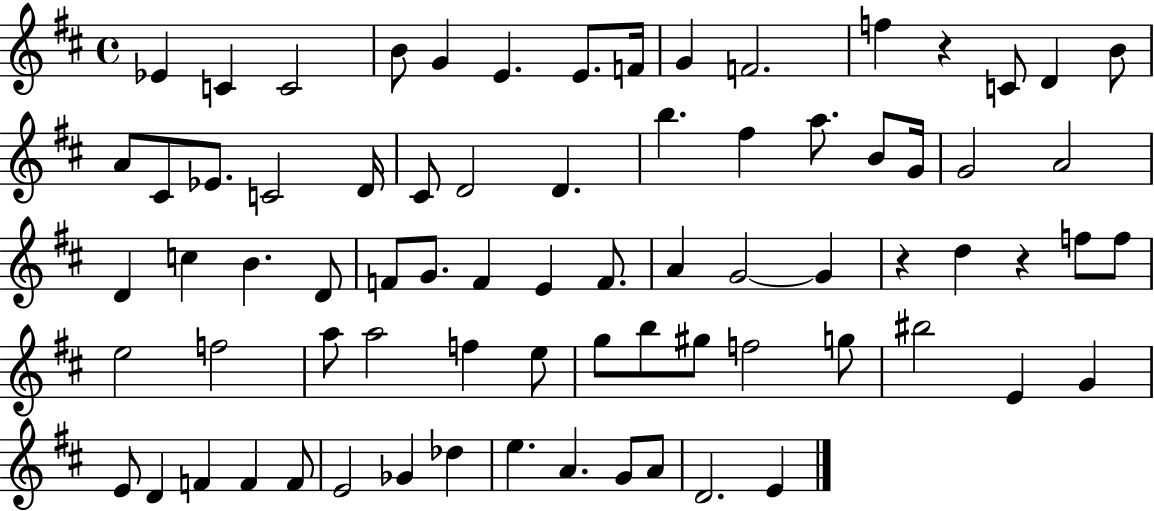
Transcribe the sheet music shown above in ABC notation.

X:1
T:
M:C
L:1/8
K:D
_E2 =C2 =C4 | B G2 E3 E3/2 =F/2 | G2 =F6 | =f2 z2 =C D2 B |
A C _E3/2 =C4 D/2 | C D4 D3 | b3 f2 a3/2 B G/2 | G4 A4 |
D2 =c2 B3 D | =F G3/2 =F2 E2 =F3/2 | A2 G4- G2 | z2 d2 z2 =f =f |
e4 =f4 | a a4 =f2 e | g b ^g =f4 =g | ^b4 E2 G2 |
E D2 =F2 =F2 =F | E4 _G2 _d2 | e3 A3 G A | D6 E2 |]